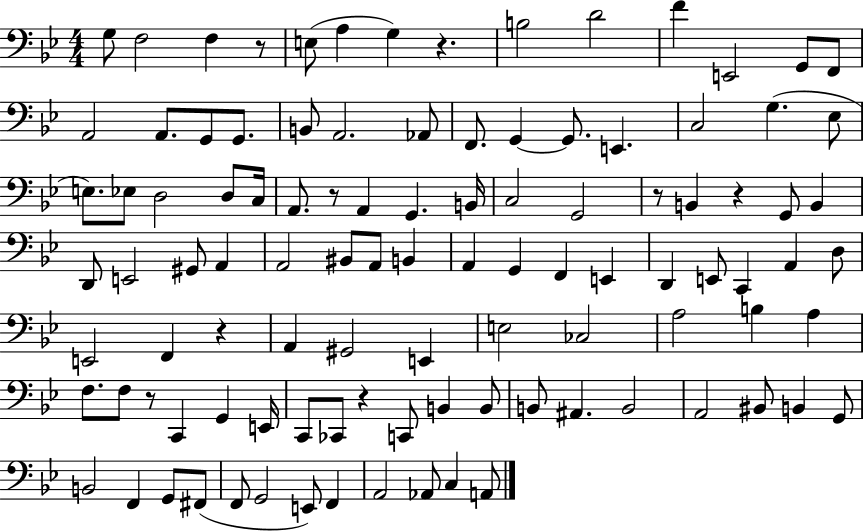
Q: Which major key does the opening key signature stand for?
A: Bb major